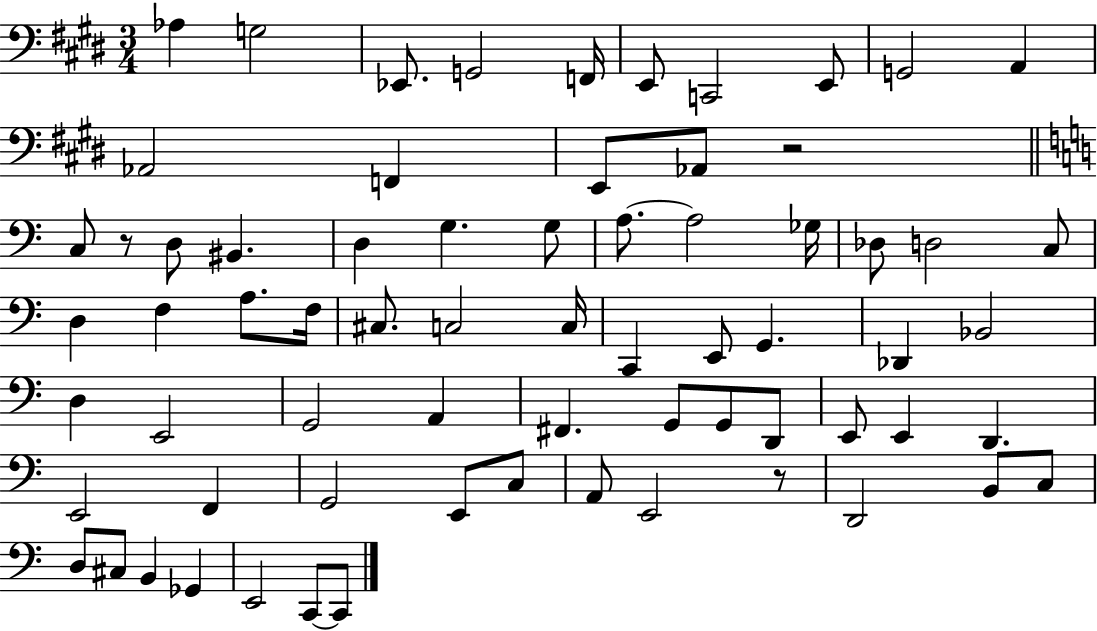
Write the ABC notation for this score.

X:1
T:
M:3/4
L:1/8
K:E clef=bass
_A,2 =G,4 | _E,,3/2 =G,,4 =F,,/2 | E,, =C,,4 E,, | =G,,4 A,,2 |
_A,,4 =F,,2 | E,, _A,, z4 ||
K:Am clef=bass
C, z D, ^B,,3 | D,2 G,3 G, | A,3/2- A,4 _G,/2 | _D, =D,4 C, |
D,2 F,2 A,3/2 F,/2 | ^C,3/2 =C,4 =C,/2 | C,,2 E,, G,,3 | _D,,2 _B,,4 |
D,2 E,,4 | G,,4 A,,2 | ^F,,3 G,, G,, D,, | E,, E,,2 D,,3 |
E,,4 F,,2 | G,,4 E,, C, | A,, E,,4 z | D,,4 B,, C, |
D, ^C, B,,2 _G,,2 | E,,4 C,,- C,, |]